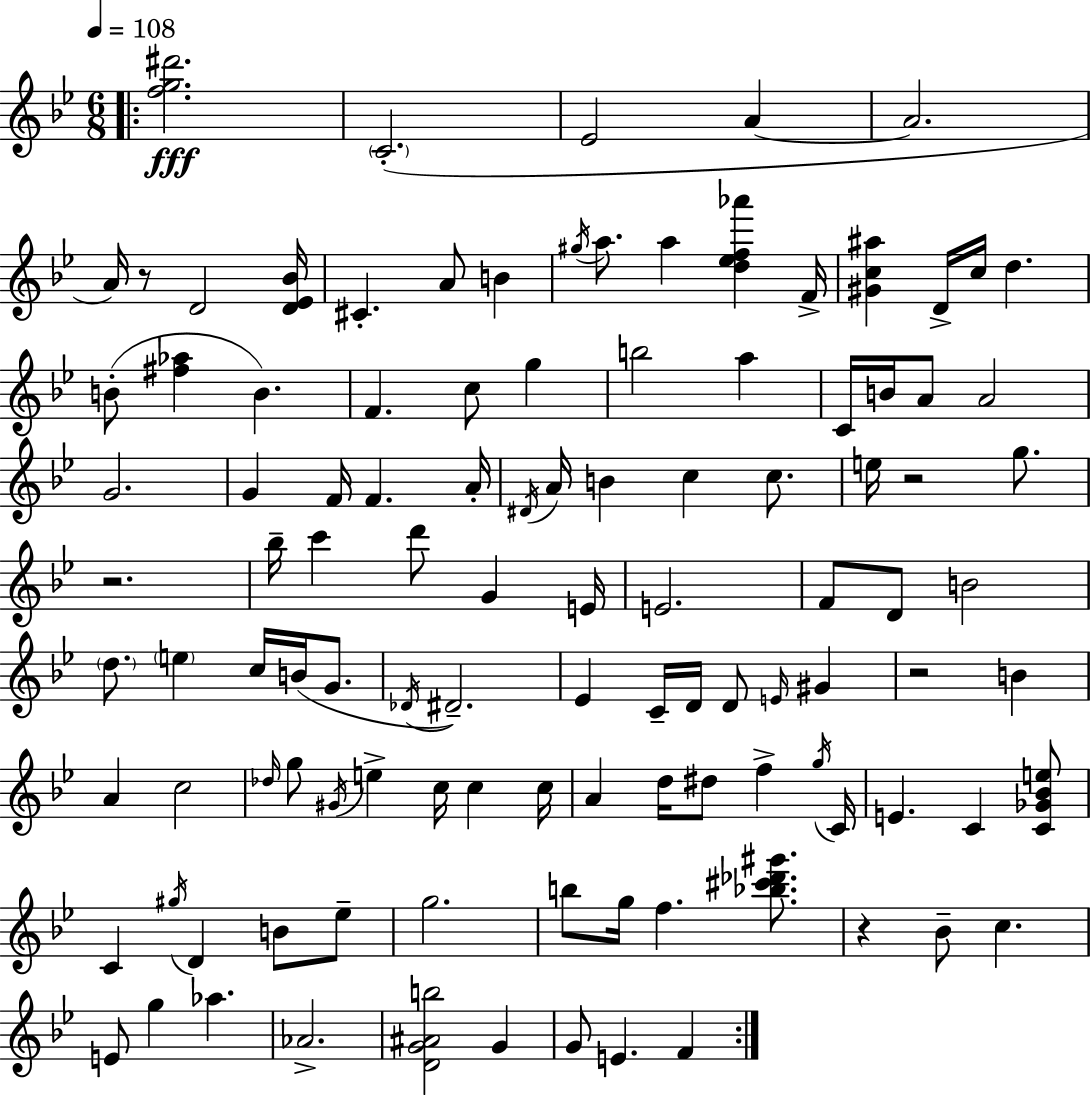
{
  \clef treble
  \numericTimeSignature
  \time 6/8
  \key g \minor
  \tempo 4 = 108
  \repeat volta 2 { \bar ".|:" <f'' g'' dis'''>2.\fff | \parenthesize c'2.-.( | ees'2 a'4~ | a'2. | \break a'16) r8 d'2 <d' ees' bes'>16 | cis'4.-. a'8 b'4 | \acciaccatura { gis''16 } a''8. a''4 <d'' ees'' f'' aes'''>4 f'16-> | <gis' c'' ais''>4 d'16-> c''16 d''4. | \break b'8-.( <fis'' aes''>4 b'4.) | f'4. c''8 g''4 | b''2 a''4 | c'16 b'16 a'8 a'2 | \break g'2. | g'4 f'16 f'4. a'16-. | \acciaccatura { dis'16 } a'16 b'4 c''4 c''8. | e''16 r2 g''8. | \break r2. | bes''16-- c'''4 d'''8 g'4 e'16 | e'2. | f'8 d'8 b'2 | \break \parenthesize d''8. \parenthesize e''4 c''16 b'16( g'8. | \acciaccatura { des'16 }) dis'2.-- | ees'4 c'16-- d'16 d'8 \grace { e'16 } gis'4 | r2 b'4 | \break a'4 c''2 | \grace { des''16 } g''8 \acciaccatura { gis'16 } e''4-> c''16 c''4 c''16 | a'4 d''16 dis''8 f''4-> \acciaccatura { g''16 } c'16 | e'4. c'4 <c' ges' bes' e''>8 | \break c'4 \acciaccatura { gis''16 } d'4 b'8 ees''8-- | g''2. | b''8 g''16 f''4. <bes'' cis''' des''' gis'''>8. | r4 bes'8-- c''4. | \break e'8 g''4 aes''4. | aes'2.-> | <d' g' ais' b''>2 g'4 | g'8 e'4. f'4 | \break }
}